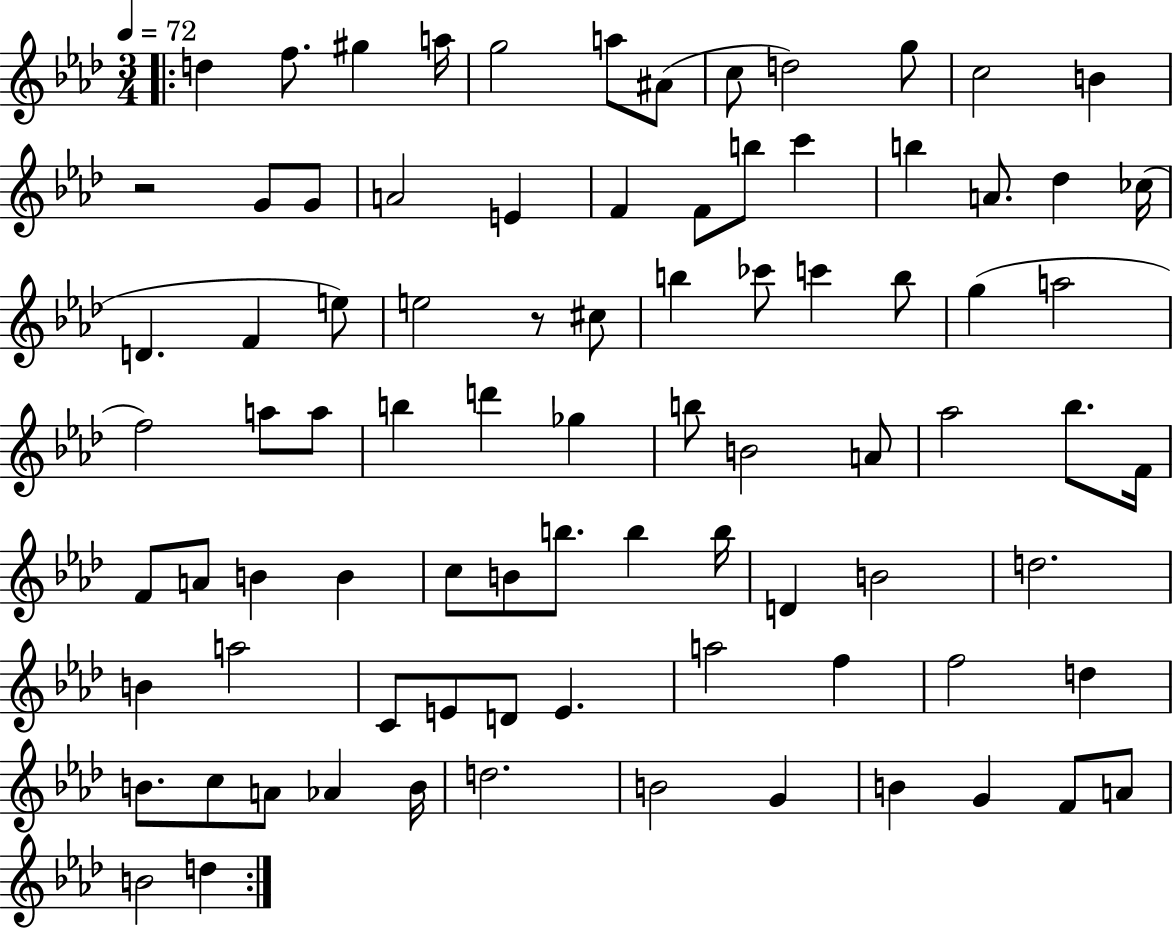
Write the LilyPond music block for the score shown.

{
  \clef treble
  \numericTimeSignature
  \time 3/4
  \key aes \major
  \tempo 4 = 72
  \repeat volta 2 { \bar ".|:" d''4 f''8. gis''4 a''16 | g''2 a''8 ais'8( | c''8 d''2) g''8 | c''2 b'4 | \break r2 g'8 g'8 | a'2 e'4 | f'4 f'8 b''8 c'''4 | b''4 a'8. des''4 ces''16( | \break d'4. f'4 e''8) | e''2 r8 cis''8 | b''4 ces'''8 c'''4 b''8 | g''4( a''2 | \break f''2) a''8 a''8 | b''4 d'''4 ges''4 | b''8 b'2 a'8 | aes''2 bes''8. f'16 | \break f'8 a'8 b'4 b'4 | c''8 b'8 b''8. b''4 b''16 | d'4 b'2 | d''2. | \break b'4 a''2 | c'8 e'8 d'8 e'4. | a''2 f''4 | f''2 d''4 | \break b'8. c''8 a'8 aes'4 b'16 | d''2. | b'2 g'4 | b'4 g'4 f'8 a'8 | \break b'2 d''4 | }
}